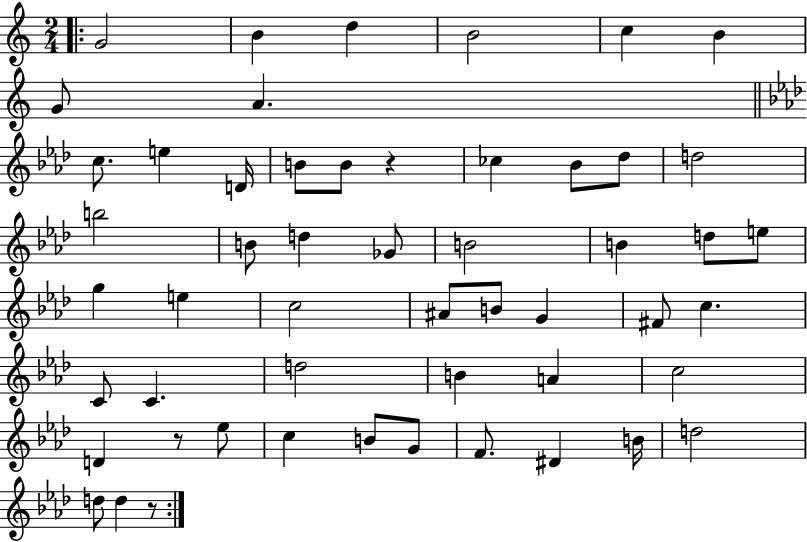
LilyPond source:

{
  \clef treble
  \numericTimeSignature
  \time 2/4
  \key c \major
  \repeat volta 2 { \bar ".|:" g'2 | b'4 d''4 | b'2 | c''4 b'4 | \break g'8 a'4. | \bar "||" \break \key aes \major c''8. e''4 d'16 | b'8 b'8 r4 | ces''4 bes'8 des''8 | d''2 | \break b''2 | b'8 d''4 ges'8 | b'2 | b'4 d''8 e''8 | \break g''4 e''4 | c''2 | ais'8 b'8 g'4 | fis'8 c''4. | \break c'8 c'4. | d''2 | b'4 a'4 | c''2 | \break d'4 r8 ees''8 | c''4 b'8 g'8 | f'8. dis'4 b'16 | d''2 | \break d''8 d''4 r8 | }
}